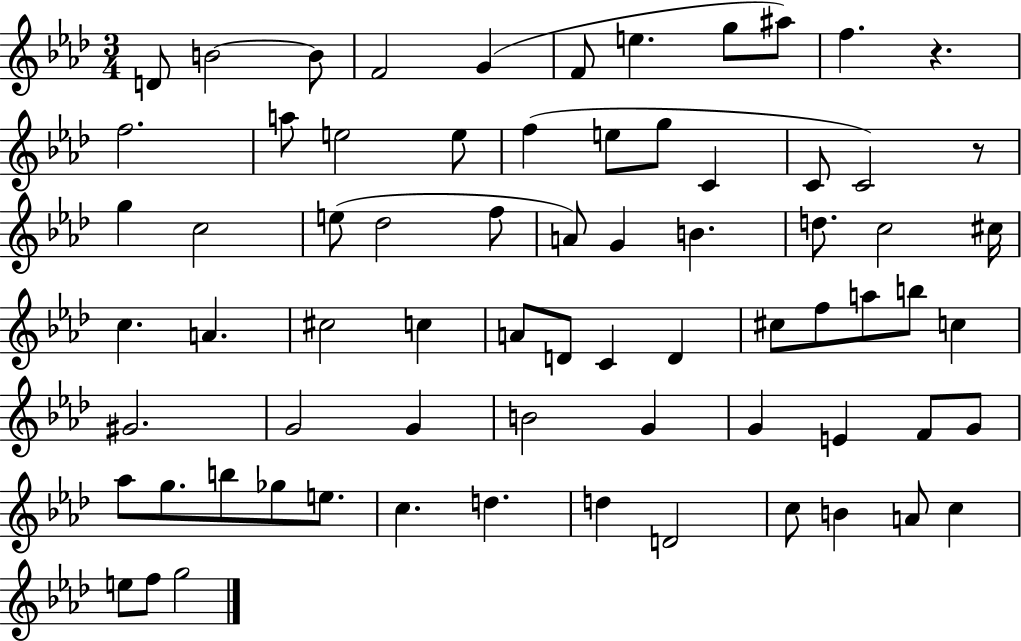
D4/e B4/h B4/e F4/h G4/q F4/e E5/q. G5/e A#5/e F5/q. R/q. F5/h. A5/e E5/h E5/e F5/q E5/e G5/e C4/q C4/e C4/h R/e G5/q C5/h E5/e Db5/h F5/e A4/e G4/q B4/q. D5/e. C5/h C#5/s C5/q. A4/q. C#5/h C5/q A4/e D4/e C4/q D4/q C#5/e F5/e A5/e B5/e C5/q G#4/h. G4/h G4/q B4/h G4/q G4/q E4/q F4/e G4/e Ab5/e G5/e. B5/e Gb5/e E5/e. C5/q. D5/q. D5/q D4/h C5/e B4/q A4/e C5/q E5/e F5/e G5/h